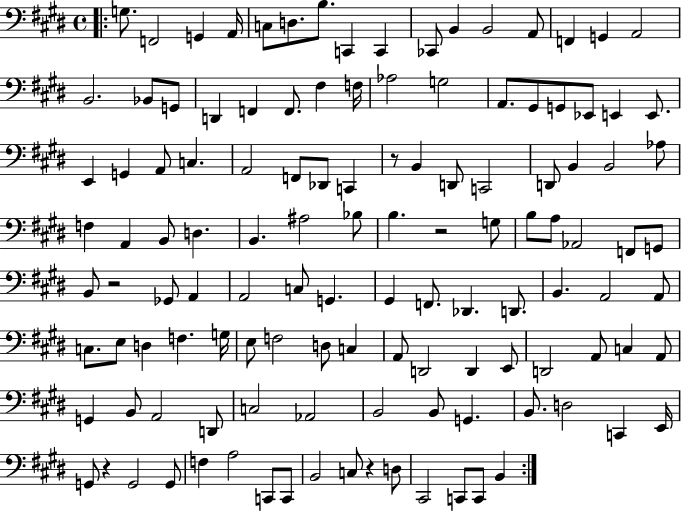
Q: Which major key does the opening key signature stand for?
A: E major